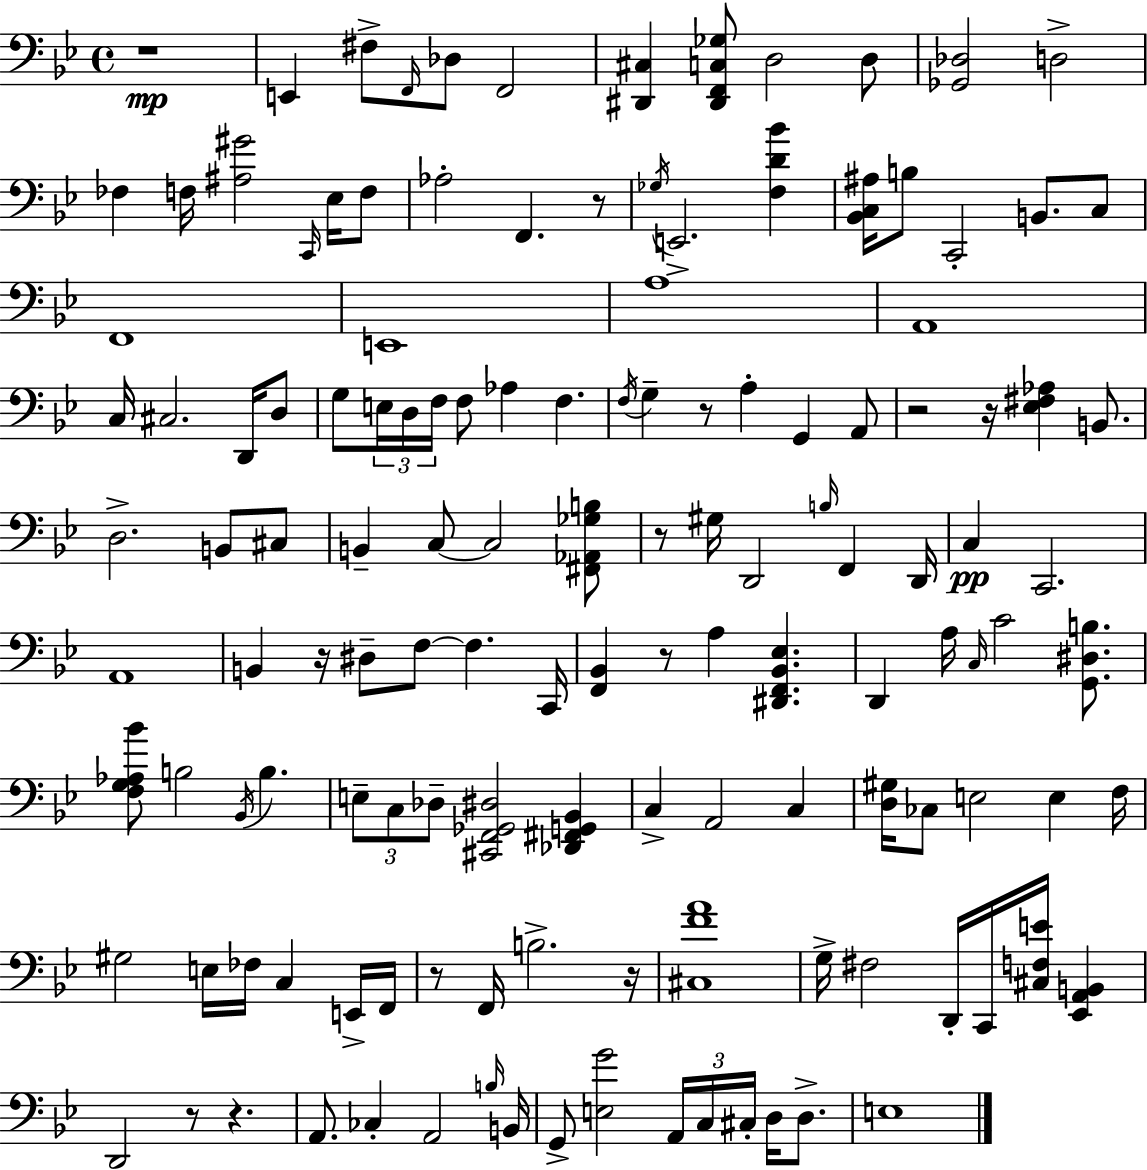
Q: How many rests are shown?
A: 12